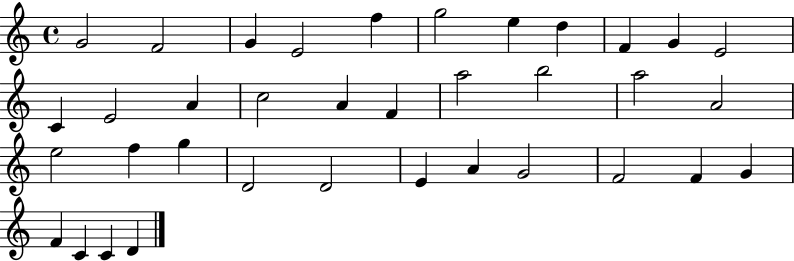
{
  \clef treble
  \time 4/4
  \defaultTimeSignature
  \key c \major
  g'2 f'2 | g'4 e'2 f''4 | g''2 e''4 d''4 | f'4 g'4 e'2 | \break c'4 e'2 a'4 | c''2 a'4 f'4 | a''2 b''2 | a''2 a'2 | \break e''2 f''4 g''4 | d'2 d'2 | e'4 a'4 g'2 | f'2 f'4 g'4 | \break f'4 c'4 c'4 d'4 | \bar "|."
}